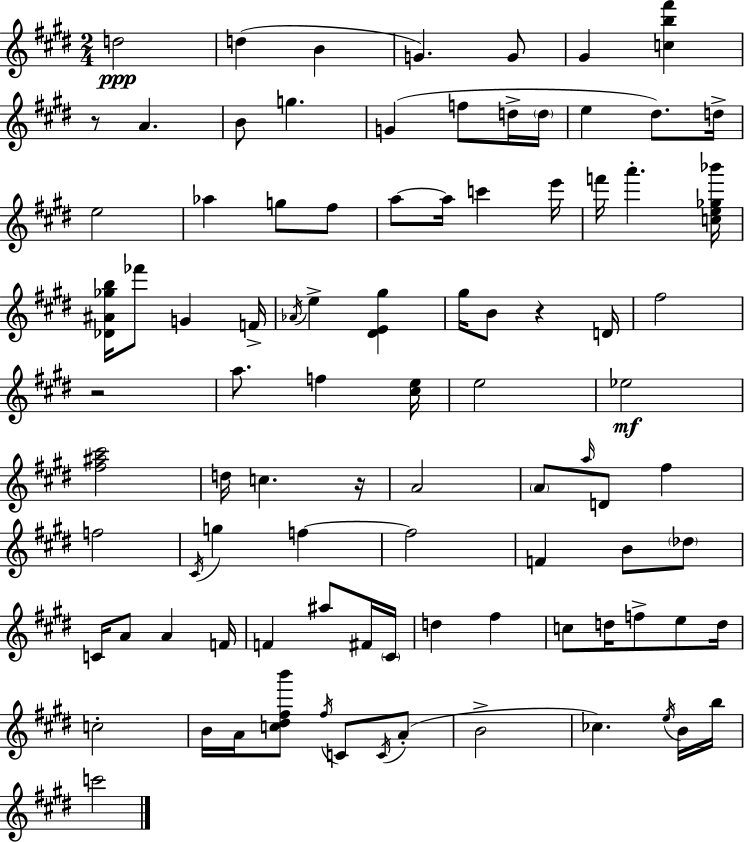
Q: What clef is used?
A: treble